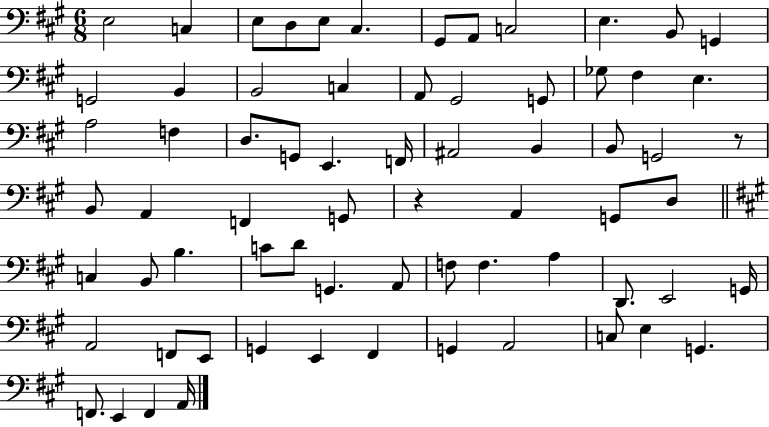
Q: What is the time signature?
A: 6/8